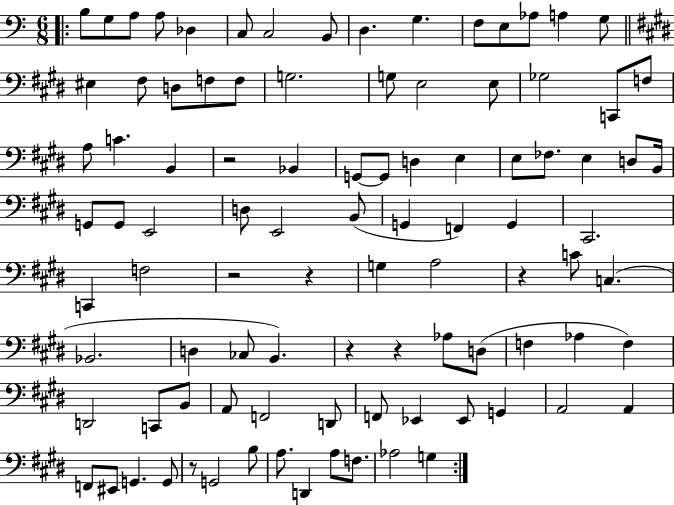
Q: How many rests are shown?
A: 7